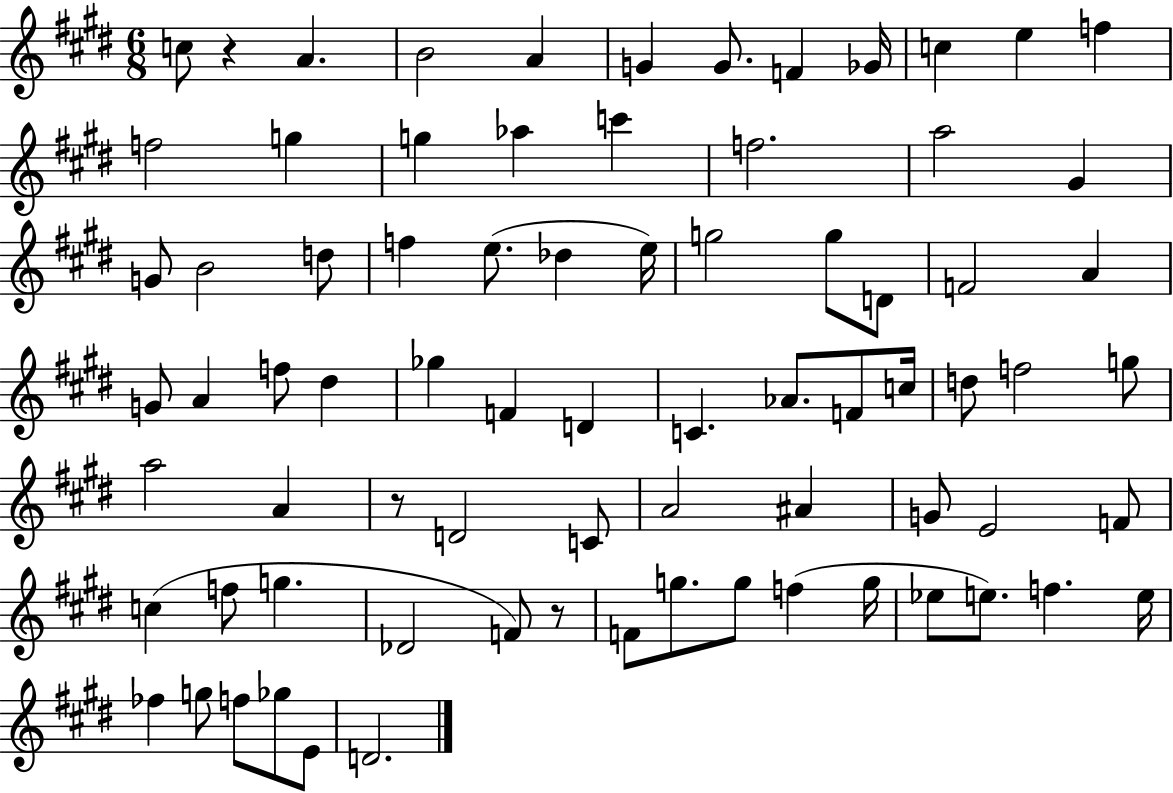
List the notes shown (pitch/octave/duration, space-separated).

C5/e R/q A4/q. B4/h A4/q G4/q G4/e. F4/q Gb4/s C5/q E5/q F5/q F5/h G5/q G5/q Ab5/q C6/q F5/h. A5/h G#4/q G4/e B4/h D5/e F5/q E5/e. Db5/q E5/s G5/h G5/e D4/e F4/h A4/q G4/e A4/q F5/e D#5/q Gb5/q F4/q D4/q C4/q. Ab4/e. F4/e C5/s D5/e F5/h G5/e A5/h A4/q R/e D4/h C4/e A4/h A#4/q G4/e E4/h F4/e C5/q F5/e G5/q. Db4/h F4/e R/e F4/e G5/e. G5/e F5/q G5/s Eb5/e E5/e. F5/q. E5/s Fb5/q G5/e F5/e Gb5/e E4/e D4/h.